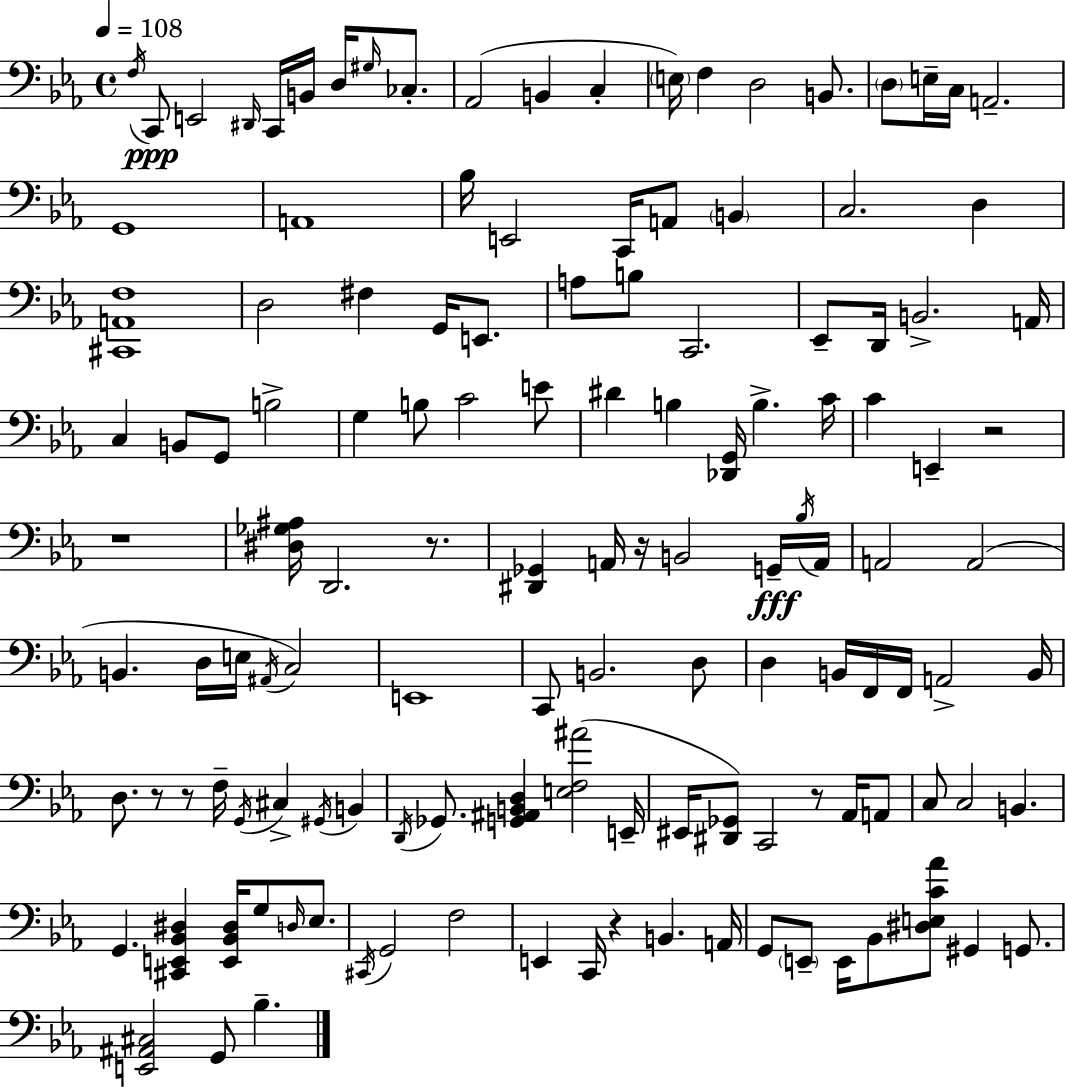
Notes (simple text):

{F3/s} C2/e E2/h {D#2/s} C2/s B2/s D3/s {G#3/s} Cb3/e. Ab2/h B2/q C3/q E3/s F3/q D3/h B2/e. D3/e E3/s C3/s A2/h. G2/w A2/w Bb3/s E2/h C2/s A2/e B2/q C3/h. D3/q [C#2,A2,F3]/w D3/h F#3/q G2/s E2/e. A3/e B3/e C2/h. Eb2/e D2/s B2/h. A2/s C3/q B2/e G2/e B3/h G3/q B3/e C4/h E4/e D#4/q B3/q [Db2,G2]/s B3/q. C4/s C4/q E2/q R/h R/w [D#3,Gb3,A#3]/s D2/h. R/e. [D#2,Gb2]/q A2/s R/s B2/h G2/s {Bb3/s} A2/s A2/h A2/h B2/q. D3/s E3/s {A#2/s} C3/h E2/w C2/e B2/h. D3/e D3/q B2/s F2/s F2/s A2/h B2/s D3/e. R/e R/e F3/s {G2/s} C#3/q {G#2/s} B2/q {D2/s} Gb2/e. [G2,A#2,B2,D3]/q [E3,F3,A#4]/h E2/s E#2/s [D#2,Gb2]/e C2/h R/e Ab2/s A2/e C3/e C3/h B2/q. G2/q. [C#2,E2,Bb2,D#3]/q [E2,Bb2,D#3]/s G3/e {D3/s} Eb3/e. {C#2/s} G2/h F3/h E2/q C2/s R/q B2/q. A2/s G2/e E2/e E2/s Bb2/e [D#3,E3,C4,Ab4]/e G#2/q G2/e. [E2,A#2,C#3]/h G2/e Bb3/q.